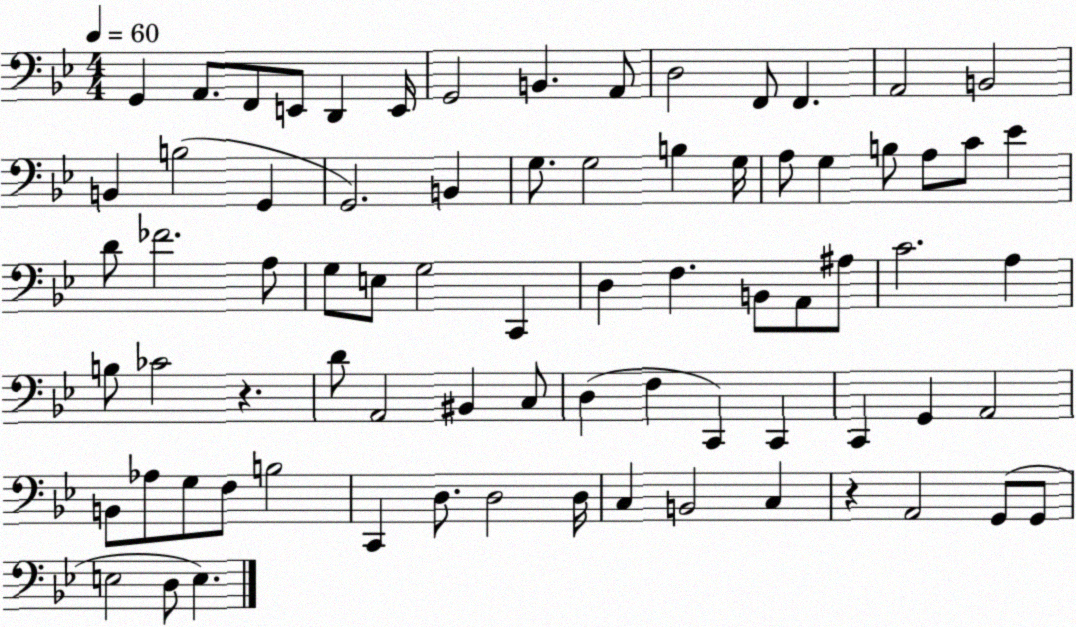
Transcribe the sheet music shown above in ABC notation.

X:1
T:
M:4/4
L:1/8
Q:1/4=60
K:Bb clef=bass
G,,2 A,,3/2 F,, =E,, D,,2 =E,,/2 | G,,4 =B,,3 A,, | D,4 F,, F,,3 | A,,4 =B,,4 |
=B,,2 (=B,4 G,,2 | G,,6) =B,,2 | G,3/2 G,4 =B,2 G,/2 | A, G,2 =B, A, C E2 |
D _F6 A, | G, =E, G,4 C,,2 | D,2 F,3 =B,, A,, ^A, | C6 A,2 |
=B, _C4 z3 | D A,,4 ^B,,2 C, | (D,2 F,2 C,,2) C,,2 | C,,2 G,,2 A,,4 |
=B,, _A, G, F, =B,4 | C,,2 D,3/2 D,4 D,/2 | C,2 =B,,4 C,2 | z2 A,,4 (G,, G,, |
=E,4 D, =E,3) |]